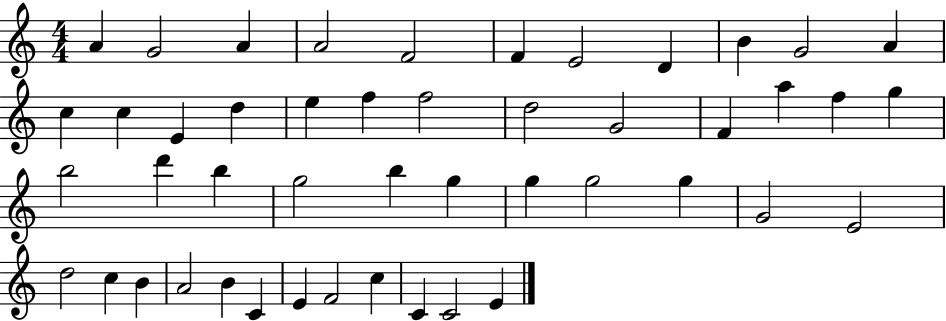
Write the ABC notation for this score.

X:1
T:
M:4/4
L:1/8
K:C
A2 G4 A2 | A4 F4 | F2 E4 D2 | B2 G4 A2 |
c2 c2 E2 d2 | e2 f2 f4 | d4 G4 | F2 a2 f2 g2 |
b4 d'2 b2 | g4 b2 g2 | g2 g4 g2 | G4 E4 |
d4 c2 B2 | A4 B2 C2 | E2 F4 c2 | C2 C4 E2 |]